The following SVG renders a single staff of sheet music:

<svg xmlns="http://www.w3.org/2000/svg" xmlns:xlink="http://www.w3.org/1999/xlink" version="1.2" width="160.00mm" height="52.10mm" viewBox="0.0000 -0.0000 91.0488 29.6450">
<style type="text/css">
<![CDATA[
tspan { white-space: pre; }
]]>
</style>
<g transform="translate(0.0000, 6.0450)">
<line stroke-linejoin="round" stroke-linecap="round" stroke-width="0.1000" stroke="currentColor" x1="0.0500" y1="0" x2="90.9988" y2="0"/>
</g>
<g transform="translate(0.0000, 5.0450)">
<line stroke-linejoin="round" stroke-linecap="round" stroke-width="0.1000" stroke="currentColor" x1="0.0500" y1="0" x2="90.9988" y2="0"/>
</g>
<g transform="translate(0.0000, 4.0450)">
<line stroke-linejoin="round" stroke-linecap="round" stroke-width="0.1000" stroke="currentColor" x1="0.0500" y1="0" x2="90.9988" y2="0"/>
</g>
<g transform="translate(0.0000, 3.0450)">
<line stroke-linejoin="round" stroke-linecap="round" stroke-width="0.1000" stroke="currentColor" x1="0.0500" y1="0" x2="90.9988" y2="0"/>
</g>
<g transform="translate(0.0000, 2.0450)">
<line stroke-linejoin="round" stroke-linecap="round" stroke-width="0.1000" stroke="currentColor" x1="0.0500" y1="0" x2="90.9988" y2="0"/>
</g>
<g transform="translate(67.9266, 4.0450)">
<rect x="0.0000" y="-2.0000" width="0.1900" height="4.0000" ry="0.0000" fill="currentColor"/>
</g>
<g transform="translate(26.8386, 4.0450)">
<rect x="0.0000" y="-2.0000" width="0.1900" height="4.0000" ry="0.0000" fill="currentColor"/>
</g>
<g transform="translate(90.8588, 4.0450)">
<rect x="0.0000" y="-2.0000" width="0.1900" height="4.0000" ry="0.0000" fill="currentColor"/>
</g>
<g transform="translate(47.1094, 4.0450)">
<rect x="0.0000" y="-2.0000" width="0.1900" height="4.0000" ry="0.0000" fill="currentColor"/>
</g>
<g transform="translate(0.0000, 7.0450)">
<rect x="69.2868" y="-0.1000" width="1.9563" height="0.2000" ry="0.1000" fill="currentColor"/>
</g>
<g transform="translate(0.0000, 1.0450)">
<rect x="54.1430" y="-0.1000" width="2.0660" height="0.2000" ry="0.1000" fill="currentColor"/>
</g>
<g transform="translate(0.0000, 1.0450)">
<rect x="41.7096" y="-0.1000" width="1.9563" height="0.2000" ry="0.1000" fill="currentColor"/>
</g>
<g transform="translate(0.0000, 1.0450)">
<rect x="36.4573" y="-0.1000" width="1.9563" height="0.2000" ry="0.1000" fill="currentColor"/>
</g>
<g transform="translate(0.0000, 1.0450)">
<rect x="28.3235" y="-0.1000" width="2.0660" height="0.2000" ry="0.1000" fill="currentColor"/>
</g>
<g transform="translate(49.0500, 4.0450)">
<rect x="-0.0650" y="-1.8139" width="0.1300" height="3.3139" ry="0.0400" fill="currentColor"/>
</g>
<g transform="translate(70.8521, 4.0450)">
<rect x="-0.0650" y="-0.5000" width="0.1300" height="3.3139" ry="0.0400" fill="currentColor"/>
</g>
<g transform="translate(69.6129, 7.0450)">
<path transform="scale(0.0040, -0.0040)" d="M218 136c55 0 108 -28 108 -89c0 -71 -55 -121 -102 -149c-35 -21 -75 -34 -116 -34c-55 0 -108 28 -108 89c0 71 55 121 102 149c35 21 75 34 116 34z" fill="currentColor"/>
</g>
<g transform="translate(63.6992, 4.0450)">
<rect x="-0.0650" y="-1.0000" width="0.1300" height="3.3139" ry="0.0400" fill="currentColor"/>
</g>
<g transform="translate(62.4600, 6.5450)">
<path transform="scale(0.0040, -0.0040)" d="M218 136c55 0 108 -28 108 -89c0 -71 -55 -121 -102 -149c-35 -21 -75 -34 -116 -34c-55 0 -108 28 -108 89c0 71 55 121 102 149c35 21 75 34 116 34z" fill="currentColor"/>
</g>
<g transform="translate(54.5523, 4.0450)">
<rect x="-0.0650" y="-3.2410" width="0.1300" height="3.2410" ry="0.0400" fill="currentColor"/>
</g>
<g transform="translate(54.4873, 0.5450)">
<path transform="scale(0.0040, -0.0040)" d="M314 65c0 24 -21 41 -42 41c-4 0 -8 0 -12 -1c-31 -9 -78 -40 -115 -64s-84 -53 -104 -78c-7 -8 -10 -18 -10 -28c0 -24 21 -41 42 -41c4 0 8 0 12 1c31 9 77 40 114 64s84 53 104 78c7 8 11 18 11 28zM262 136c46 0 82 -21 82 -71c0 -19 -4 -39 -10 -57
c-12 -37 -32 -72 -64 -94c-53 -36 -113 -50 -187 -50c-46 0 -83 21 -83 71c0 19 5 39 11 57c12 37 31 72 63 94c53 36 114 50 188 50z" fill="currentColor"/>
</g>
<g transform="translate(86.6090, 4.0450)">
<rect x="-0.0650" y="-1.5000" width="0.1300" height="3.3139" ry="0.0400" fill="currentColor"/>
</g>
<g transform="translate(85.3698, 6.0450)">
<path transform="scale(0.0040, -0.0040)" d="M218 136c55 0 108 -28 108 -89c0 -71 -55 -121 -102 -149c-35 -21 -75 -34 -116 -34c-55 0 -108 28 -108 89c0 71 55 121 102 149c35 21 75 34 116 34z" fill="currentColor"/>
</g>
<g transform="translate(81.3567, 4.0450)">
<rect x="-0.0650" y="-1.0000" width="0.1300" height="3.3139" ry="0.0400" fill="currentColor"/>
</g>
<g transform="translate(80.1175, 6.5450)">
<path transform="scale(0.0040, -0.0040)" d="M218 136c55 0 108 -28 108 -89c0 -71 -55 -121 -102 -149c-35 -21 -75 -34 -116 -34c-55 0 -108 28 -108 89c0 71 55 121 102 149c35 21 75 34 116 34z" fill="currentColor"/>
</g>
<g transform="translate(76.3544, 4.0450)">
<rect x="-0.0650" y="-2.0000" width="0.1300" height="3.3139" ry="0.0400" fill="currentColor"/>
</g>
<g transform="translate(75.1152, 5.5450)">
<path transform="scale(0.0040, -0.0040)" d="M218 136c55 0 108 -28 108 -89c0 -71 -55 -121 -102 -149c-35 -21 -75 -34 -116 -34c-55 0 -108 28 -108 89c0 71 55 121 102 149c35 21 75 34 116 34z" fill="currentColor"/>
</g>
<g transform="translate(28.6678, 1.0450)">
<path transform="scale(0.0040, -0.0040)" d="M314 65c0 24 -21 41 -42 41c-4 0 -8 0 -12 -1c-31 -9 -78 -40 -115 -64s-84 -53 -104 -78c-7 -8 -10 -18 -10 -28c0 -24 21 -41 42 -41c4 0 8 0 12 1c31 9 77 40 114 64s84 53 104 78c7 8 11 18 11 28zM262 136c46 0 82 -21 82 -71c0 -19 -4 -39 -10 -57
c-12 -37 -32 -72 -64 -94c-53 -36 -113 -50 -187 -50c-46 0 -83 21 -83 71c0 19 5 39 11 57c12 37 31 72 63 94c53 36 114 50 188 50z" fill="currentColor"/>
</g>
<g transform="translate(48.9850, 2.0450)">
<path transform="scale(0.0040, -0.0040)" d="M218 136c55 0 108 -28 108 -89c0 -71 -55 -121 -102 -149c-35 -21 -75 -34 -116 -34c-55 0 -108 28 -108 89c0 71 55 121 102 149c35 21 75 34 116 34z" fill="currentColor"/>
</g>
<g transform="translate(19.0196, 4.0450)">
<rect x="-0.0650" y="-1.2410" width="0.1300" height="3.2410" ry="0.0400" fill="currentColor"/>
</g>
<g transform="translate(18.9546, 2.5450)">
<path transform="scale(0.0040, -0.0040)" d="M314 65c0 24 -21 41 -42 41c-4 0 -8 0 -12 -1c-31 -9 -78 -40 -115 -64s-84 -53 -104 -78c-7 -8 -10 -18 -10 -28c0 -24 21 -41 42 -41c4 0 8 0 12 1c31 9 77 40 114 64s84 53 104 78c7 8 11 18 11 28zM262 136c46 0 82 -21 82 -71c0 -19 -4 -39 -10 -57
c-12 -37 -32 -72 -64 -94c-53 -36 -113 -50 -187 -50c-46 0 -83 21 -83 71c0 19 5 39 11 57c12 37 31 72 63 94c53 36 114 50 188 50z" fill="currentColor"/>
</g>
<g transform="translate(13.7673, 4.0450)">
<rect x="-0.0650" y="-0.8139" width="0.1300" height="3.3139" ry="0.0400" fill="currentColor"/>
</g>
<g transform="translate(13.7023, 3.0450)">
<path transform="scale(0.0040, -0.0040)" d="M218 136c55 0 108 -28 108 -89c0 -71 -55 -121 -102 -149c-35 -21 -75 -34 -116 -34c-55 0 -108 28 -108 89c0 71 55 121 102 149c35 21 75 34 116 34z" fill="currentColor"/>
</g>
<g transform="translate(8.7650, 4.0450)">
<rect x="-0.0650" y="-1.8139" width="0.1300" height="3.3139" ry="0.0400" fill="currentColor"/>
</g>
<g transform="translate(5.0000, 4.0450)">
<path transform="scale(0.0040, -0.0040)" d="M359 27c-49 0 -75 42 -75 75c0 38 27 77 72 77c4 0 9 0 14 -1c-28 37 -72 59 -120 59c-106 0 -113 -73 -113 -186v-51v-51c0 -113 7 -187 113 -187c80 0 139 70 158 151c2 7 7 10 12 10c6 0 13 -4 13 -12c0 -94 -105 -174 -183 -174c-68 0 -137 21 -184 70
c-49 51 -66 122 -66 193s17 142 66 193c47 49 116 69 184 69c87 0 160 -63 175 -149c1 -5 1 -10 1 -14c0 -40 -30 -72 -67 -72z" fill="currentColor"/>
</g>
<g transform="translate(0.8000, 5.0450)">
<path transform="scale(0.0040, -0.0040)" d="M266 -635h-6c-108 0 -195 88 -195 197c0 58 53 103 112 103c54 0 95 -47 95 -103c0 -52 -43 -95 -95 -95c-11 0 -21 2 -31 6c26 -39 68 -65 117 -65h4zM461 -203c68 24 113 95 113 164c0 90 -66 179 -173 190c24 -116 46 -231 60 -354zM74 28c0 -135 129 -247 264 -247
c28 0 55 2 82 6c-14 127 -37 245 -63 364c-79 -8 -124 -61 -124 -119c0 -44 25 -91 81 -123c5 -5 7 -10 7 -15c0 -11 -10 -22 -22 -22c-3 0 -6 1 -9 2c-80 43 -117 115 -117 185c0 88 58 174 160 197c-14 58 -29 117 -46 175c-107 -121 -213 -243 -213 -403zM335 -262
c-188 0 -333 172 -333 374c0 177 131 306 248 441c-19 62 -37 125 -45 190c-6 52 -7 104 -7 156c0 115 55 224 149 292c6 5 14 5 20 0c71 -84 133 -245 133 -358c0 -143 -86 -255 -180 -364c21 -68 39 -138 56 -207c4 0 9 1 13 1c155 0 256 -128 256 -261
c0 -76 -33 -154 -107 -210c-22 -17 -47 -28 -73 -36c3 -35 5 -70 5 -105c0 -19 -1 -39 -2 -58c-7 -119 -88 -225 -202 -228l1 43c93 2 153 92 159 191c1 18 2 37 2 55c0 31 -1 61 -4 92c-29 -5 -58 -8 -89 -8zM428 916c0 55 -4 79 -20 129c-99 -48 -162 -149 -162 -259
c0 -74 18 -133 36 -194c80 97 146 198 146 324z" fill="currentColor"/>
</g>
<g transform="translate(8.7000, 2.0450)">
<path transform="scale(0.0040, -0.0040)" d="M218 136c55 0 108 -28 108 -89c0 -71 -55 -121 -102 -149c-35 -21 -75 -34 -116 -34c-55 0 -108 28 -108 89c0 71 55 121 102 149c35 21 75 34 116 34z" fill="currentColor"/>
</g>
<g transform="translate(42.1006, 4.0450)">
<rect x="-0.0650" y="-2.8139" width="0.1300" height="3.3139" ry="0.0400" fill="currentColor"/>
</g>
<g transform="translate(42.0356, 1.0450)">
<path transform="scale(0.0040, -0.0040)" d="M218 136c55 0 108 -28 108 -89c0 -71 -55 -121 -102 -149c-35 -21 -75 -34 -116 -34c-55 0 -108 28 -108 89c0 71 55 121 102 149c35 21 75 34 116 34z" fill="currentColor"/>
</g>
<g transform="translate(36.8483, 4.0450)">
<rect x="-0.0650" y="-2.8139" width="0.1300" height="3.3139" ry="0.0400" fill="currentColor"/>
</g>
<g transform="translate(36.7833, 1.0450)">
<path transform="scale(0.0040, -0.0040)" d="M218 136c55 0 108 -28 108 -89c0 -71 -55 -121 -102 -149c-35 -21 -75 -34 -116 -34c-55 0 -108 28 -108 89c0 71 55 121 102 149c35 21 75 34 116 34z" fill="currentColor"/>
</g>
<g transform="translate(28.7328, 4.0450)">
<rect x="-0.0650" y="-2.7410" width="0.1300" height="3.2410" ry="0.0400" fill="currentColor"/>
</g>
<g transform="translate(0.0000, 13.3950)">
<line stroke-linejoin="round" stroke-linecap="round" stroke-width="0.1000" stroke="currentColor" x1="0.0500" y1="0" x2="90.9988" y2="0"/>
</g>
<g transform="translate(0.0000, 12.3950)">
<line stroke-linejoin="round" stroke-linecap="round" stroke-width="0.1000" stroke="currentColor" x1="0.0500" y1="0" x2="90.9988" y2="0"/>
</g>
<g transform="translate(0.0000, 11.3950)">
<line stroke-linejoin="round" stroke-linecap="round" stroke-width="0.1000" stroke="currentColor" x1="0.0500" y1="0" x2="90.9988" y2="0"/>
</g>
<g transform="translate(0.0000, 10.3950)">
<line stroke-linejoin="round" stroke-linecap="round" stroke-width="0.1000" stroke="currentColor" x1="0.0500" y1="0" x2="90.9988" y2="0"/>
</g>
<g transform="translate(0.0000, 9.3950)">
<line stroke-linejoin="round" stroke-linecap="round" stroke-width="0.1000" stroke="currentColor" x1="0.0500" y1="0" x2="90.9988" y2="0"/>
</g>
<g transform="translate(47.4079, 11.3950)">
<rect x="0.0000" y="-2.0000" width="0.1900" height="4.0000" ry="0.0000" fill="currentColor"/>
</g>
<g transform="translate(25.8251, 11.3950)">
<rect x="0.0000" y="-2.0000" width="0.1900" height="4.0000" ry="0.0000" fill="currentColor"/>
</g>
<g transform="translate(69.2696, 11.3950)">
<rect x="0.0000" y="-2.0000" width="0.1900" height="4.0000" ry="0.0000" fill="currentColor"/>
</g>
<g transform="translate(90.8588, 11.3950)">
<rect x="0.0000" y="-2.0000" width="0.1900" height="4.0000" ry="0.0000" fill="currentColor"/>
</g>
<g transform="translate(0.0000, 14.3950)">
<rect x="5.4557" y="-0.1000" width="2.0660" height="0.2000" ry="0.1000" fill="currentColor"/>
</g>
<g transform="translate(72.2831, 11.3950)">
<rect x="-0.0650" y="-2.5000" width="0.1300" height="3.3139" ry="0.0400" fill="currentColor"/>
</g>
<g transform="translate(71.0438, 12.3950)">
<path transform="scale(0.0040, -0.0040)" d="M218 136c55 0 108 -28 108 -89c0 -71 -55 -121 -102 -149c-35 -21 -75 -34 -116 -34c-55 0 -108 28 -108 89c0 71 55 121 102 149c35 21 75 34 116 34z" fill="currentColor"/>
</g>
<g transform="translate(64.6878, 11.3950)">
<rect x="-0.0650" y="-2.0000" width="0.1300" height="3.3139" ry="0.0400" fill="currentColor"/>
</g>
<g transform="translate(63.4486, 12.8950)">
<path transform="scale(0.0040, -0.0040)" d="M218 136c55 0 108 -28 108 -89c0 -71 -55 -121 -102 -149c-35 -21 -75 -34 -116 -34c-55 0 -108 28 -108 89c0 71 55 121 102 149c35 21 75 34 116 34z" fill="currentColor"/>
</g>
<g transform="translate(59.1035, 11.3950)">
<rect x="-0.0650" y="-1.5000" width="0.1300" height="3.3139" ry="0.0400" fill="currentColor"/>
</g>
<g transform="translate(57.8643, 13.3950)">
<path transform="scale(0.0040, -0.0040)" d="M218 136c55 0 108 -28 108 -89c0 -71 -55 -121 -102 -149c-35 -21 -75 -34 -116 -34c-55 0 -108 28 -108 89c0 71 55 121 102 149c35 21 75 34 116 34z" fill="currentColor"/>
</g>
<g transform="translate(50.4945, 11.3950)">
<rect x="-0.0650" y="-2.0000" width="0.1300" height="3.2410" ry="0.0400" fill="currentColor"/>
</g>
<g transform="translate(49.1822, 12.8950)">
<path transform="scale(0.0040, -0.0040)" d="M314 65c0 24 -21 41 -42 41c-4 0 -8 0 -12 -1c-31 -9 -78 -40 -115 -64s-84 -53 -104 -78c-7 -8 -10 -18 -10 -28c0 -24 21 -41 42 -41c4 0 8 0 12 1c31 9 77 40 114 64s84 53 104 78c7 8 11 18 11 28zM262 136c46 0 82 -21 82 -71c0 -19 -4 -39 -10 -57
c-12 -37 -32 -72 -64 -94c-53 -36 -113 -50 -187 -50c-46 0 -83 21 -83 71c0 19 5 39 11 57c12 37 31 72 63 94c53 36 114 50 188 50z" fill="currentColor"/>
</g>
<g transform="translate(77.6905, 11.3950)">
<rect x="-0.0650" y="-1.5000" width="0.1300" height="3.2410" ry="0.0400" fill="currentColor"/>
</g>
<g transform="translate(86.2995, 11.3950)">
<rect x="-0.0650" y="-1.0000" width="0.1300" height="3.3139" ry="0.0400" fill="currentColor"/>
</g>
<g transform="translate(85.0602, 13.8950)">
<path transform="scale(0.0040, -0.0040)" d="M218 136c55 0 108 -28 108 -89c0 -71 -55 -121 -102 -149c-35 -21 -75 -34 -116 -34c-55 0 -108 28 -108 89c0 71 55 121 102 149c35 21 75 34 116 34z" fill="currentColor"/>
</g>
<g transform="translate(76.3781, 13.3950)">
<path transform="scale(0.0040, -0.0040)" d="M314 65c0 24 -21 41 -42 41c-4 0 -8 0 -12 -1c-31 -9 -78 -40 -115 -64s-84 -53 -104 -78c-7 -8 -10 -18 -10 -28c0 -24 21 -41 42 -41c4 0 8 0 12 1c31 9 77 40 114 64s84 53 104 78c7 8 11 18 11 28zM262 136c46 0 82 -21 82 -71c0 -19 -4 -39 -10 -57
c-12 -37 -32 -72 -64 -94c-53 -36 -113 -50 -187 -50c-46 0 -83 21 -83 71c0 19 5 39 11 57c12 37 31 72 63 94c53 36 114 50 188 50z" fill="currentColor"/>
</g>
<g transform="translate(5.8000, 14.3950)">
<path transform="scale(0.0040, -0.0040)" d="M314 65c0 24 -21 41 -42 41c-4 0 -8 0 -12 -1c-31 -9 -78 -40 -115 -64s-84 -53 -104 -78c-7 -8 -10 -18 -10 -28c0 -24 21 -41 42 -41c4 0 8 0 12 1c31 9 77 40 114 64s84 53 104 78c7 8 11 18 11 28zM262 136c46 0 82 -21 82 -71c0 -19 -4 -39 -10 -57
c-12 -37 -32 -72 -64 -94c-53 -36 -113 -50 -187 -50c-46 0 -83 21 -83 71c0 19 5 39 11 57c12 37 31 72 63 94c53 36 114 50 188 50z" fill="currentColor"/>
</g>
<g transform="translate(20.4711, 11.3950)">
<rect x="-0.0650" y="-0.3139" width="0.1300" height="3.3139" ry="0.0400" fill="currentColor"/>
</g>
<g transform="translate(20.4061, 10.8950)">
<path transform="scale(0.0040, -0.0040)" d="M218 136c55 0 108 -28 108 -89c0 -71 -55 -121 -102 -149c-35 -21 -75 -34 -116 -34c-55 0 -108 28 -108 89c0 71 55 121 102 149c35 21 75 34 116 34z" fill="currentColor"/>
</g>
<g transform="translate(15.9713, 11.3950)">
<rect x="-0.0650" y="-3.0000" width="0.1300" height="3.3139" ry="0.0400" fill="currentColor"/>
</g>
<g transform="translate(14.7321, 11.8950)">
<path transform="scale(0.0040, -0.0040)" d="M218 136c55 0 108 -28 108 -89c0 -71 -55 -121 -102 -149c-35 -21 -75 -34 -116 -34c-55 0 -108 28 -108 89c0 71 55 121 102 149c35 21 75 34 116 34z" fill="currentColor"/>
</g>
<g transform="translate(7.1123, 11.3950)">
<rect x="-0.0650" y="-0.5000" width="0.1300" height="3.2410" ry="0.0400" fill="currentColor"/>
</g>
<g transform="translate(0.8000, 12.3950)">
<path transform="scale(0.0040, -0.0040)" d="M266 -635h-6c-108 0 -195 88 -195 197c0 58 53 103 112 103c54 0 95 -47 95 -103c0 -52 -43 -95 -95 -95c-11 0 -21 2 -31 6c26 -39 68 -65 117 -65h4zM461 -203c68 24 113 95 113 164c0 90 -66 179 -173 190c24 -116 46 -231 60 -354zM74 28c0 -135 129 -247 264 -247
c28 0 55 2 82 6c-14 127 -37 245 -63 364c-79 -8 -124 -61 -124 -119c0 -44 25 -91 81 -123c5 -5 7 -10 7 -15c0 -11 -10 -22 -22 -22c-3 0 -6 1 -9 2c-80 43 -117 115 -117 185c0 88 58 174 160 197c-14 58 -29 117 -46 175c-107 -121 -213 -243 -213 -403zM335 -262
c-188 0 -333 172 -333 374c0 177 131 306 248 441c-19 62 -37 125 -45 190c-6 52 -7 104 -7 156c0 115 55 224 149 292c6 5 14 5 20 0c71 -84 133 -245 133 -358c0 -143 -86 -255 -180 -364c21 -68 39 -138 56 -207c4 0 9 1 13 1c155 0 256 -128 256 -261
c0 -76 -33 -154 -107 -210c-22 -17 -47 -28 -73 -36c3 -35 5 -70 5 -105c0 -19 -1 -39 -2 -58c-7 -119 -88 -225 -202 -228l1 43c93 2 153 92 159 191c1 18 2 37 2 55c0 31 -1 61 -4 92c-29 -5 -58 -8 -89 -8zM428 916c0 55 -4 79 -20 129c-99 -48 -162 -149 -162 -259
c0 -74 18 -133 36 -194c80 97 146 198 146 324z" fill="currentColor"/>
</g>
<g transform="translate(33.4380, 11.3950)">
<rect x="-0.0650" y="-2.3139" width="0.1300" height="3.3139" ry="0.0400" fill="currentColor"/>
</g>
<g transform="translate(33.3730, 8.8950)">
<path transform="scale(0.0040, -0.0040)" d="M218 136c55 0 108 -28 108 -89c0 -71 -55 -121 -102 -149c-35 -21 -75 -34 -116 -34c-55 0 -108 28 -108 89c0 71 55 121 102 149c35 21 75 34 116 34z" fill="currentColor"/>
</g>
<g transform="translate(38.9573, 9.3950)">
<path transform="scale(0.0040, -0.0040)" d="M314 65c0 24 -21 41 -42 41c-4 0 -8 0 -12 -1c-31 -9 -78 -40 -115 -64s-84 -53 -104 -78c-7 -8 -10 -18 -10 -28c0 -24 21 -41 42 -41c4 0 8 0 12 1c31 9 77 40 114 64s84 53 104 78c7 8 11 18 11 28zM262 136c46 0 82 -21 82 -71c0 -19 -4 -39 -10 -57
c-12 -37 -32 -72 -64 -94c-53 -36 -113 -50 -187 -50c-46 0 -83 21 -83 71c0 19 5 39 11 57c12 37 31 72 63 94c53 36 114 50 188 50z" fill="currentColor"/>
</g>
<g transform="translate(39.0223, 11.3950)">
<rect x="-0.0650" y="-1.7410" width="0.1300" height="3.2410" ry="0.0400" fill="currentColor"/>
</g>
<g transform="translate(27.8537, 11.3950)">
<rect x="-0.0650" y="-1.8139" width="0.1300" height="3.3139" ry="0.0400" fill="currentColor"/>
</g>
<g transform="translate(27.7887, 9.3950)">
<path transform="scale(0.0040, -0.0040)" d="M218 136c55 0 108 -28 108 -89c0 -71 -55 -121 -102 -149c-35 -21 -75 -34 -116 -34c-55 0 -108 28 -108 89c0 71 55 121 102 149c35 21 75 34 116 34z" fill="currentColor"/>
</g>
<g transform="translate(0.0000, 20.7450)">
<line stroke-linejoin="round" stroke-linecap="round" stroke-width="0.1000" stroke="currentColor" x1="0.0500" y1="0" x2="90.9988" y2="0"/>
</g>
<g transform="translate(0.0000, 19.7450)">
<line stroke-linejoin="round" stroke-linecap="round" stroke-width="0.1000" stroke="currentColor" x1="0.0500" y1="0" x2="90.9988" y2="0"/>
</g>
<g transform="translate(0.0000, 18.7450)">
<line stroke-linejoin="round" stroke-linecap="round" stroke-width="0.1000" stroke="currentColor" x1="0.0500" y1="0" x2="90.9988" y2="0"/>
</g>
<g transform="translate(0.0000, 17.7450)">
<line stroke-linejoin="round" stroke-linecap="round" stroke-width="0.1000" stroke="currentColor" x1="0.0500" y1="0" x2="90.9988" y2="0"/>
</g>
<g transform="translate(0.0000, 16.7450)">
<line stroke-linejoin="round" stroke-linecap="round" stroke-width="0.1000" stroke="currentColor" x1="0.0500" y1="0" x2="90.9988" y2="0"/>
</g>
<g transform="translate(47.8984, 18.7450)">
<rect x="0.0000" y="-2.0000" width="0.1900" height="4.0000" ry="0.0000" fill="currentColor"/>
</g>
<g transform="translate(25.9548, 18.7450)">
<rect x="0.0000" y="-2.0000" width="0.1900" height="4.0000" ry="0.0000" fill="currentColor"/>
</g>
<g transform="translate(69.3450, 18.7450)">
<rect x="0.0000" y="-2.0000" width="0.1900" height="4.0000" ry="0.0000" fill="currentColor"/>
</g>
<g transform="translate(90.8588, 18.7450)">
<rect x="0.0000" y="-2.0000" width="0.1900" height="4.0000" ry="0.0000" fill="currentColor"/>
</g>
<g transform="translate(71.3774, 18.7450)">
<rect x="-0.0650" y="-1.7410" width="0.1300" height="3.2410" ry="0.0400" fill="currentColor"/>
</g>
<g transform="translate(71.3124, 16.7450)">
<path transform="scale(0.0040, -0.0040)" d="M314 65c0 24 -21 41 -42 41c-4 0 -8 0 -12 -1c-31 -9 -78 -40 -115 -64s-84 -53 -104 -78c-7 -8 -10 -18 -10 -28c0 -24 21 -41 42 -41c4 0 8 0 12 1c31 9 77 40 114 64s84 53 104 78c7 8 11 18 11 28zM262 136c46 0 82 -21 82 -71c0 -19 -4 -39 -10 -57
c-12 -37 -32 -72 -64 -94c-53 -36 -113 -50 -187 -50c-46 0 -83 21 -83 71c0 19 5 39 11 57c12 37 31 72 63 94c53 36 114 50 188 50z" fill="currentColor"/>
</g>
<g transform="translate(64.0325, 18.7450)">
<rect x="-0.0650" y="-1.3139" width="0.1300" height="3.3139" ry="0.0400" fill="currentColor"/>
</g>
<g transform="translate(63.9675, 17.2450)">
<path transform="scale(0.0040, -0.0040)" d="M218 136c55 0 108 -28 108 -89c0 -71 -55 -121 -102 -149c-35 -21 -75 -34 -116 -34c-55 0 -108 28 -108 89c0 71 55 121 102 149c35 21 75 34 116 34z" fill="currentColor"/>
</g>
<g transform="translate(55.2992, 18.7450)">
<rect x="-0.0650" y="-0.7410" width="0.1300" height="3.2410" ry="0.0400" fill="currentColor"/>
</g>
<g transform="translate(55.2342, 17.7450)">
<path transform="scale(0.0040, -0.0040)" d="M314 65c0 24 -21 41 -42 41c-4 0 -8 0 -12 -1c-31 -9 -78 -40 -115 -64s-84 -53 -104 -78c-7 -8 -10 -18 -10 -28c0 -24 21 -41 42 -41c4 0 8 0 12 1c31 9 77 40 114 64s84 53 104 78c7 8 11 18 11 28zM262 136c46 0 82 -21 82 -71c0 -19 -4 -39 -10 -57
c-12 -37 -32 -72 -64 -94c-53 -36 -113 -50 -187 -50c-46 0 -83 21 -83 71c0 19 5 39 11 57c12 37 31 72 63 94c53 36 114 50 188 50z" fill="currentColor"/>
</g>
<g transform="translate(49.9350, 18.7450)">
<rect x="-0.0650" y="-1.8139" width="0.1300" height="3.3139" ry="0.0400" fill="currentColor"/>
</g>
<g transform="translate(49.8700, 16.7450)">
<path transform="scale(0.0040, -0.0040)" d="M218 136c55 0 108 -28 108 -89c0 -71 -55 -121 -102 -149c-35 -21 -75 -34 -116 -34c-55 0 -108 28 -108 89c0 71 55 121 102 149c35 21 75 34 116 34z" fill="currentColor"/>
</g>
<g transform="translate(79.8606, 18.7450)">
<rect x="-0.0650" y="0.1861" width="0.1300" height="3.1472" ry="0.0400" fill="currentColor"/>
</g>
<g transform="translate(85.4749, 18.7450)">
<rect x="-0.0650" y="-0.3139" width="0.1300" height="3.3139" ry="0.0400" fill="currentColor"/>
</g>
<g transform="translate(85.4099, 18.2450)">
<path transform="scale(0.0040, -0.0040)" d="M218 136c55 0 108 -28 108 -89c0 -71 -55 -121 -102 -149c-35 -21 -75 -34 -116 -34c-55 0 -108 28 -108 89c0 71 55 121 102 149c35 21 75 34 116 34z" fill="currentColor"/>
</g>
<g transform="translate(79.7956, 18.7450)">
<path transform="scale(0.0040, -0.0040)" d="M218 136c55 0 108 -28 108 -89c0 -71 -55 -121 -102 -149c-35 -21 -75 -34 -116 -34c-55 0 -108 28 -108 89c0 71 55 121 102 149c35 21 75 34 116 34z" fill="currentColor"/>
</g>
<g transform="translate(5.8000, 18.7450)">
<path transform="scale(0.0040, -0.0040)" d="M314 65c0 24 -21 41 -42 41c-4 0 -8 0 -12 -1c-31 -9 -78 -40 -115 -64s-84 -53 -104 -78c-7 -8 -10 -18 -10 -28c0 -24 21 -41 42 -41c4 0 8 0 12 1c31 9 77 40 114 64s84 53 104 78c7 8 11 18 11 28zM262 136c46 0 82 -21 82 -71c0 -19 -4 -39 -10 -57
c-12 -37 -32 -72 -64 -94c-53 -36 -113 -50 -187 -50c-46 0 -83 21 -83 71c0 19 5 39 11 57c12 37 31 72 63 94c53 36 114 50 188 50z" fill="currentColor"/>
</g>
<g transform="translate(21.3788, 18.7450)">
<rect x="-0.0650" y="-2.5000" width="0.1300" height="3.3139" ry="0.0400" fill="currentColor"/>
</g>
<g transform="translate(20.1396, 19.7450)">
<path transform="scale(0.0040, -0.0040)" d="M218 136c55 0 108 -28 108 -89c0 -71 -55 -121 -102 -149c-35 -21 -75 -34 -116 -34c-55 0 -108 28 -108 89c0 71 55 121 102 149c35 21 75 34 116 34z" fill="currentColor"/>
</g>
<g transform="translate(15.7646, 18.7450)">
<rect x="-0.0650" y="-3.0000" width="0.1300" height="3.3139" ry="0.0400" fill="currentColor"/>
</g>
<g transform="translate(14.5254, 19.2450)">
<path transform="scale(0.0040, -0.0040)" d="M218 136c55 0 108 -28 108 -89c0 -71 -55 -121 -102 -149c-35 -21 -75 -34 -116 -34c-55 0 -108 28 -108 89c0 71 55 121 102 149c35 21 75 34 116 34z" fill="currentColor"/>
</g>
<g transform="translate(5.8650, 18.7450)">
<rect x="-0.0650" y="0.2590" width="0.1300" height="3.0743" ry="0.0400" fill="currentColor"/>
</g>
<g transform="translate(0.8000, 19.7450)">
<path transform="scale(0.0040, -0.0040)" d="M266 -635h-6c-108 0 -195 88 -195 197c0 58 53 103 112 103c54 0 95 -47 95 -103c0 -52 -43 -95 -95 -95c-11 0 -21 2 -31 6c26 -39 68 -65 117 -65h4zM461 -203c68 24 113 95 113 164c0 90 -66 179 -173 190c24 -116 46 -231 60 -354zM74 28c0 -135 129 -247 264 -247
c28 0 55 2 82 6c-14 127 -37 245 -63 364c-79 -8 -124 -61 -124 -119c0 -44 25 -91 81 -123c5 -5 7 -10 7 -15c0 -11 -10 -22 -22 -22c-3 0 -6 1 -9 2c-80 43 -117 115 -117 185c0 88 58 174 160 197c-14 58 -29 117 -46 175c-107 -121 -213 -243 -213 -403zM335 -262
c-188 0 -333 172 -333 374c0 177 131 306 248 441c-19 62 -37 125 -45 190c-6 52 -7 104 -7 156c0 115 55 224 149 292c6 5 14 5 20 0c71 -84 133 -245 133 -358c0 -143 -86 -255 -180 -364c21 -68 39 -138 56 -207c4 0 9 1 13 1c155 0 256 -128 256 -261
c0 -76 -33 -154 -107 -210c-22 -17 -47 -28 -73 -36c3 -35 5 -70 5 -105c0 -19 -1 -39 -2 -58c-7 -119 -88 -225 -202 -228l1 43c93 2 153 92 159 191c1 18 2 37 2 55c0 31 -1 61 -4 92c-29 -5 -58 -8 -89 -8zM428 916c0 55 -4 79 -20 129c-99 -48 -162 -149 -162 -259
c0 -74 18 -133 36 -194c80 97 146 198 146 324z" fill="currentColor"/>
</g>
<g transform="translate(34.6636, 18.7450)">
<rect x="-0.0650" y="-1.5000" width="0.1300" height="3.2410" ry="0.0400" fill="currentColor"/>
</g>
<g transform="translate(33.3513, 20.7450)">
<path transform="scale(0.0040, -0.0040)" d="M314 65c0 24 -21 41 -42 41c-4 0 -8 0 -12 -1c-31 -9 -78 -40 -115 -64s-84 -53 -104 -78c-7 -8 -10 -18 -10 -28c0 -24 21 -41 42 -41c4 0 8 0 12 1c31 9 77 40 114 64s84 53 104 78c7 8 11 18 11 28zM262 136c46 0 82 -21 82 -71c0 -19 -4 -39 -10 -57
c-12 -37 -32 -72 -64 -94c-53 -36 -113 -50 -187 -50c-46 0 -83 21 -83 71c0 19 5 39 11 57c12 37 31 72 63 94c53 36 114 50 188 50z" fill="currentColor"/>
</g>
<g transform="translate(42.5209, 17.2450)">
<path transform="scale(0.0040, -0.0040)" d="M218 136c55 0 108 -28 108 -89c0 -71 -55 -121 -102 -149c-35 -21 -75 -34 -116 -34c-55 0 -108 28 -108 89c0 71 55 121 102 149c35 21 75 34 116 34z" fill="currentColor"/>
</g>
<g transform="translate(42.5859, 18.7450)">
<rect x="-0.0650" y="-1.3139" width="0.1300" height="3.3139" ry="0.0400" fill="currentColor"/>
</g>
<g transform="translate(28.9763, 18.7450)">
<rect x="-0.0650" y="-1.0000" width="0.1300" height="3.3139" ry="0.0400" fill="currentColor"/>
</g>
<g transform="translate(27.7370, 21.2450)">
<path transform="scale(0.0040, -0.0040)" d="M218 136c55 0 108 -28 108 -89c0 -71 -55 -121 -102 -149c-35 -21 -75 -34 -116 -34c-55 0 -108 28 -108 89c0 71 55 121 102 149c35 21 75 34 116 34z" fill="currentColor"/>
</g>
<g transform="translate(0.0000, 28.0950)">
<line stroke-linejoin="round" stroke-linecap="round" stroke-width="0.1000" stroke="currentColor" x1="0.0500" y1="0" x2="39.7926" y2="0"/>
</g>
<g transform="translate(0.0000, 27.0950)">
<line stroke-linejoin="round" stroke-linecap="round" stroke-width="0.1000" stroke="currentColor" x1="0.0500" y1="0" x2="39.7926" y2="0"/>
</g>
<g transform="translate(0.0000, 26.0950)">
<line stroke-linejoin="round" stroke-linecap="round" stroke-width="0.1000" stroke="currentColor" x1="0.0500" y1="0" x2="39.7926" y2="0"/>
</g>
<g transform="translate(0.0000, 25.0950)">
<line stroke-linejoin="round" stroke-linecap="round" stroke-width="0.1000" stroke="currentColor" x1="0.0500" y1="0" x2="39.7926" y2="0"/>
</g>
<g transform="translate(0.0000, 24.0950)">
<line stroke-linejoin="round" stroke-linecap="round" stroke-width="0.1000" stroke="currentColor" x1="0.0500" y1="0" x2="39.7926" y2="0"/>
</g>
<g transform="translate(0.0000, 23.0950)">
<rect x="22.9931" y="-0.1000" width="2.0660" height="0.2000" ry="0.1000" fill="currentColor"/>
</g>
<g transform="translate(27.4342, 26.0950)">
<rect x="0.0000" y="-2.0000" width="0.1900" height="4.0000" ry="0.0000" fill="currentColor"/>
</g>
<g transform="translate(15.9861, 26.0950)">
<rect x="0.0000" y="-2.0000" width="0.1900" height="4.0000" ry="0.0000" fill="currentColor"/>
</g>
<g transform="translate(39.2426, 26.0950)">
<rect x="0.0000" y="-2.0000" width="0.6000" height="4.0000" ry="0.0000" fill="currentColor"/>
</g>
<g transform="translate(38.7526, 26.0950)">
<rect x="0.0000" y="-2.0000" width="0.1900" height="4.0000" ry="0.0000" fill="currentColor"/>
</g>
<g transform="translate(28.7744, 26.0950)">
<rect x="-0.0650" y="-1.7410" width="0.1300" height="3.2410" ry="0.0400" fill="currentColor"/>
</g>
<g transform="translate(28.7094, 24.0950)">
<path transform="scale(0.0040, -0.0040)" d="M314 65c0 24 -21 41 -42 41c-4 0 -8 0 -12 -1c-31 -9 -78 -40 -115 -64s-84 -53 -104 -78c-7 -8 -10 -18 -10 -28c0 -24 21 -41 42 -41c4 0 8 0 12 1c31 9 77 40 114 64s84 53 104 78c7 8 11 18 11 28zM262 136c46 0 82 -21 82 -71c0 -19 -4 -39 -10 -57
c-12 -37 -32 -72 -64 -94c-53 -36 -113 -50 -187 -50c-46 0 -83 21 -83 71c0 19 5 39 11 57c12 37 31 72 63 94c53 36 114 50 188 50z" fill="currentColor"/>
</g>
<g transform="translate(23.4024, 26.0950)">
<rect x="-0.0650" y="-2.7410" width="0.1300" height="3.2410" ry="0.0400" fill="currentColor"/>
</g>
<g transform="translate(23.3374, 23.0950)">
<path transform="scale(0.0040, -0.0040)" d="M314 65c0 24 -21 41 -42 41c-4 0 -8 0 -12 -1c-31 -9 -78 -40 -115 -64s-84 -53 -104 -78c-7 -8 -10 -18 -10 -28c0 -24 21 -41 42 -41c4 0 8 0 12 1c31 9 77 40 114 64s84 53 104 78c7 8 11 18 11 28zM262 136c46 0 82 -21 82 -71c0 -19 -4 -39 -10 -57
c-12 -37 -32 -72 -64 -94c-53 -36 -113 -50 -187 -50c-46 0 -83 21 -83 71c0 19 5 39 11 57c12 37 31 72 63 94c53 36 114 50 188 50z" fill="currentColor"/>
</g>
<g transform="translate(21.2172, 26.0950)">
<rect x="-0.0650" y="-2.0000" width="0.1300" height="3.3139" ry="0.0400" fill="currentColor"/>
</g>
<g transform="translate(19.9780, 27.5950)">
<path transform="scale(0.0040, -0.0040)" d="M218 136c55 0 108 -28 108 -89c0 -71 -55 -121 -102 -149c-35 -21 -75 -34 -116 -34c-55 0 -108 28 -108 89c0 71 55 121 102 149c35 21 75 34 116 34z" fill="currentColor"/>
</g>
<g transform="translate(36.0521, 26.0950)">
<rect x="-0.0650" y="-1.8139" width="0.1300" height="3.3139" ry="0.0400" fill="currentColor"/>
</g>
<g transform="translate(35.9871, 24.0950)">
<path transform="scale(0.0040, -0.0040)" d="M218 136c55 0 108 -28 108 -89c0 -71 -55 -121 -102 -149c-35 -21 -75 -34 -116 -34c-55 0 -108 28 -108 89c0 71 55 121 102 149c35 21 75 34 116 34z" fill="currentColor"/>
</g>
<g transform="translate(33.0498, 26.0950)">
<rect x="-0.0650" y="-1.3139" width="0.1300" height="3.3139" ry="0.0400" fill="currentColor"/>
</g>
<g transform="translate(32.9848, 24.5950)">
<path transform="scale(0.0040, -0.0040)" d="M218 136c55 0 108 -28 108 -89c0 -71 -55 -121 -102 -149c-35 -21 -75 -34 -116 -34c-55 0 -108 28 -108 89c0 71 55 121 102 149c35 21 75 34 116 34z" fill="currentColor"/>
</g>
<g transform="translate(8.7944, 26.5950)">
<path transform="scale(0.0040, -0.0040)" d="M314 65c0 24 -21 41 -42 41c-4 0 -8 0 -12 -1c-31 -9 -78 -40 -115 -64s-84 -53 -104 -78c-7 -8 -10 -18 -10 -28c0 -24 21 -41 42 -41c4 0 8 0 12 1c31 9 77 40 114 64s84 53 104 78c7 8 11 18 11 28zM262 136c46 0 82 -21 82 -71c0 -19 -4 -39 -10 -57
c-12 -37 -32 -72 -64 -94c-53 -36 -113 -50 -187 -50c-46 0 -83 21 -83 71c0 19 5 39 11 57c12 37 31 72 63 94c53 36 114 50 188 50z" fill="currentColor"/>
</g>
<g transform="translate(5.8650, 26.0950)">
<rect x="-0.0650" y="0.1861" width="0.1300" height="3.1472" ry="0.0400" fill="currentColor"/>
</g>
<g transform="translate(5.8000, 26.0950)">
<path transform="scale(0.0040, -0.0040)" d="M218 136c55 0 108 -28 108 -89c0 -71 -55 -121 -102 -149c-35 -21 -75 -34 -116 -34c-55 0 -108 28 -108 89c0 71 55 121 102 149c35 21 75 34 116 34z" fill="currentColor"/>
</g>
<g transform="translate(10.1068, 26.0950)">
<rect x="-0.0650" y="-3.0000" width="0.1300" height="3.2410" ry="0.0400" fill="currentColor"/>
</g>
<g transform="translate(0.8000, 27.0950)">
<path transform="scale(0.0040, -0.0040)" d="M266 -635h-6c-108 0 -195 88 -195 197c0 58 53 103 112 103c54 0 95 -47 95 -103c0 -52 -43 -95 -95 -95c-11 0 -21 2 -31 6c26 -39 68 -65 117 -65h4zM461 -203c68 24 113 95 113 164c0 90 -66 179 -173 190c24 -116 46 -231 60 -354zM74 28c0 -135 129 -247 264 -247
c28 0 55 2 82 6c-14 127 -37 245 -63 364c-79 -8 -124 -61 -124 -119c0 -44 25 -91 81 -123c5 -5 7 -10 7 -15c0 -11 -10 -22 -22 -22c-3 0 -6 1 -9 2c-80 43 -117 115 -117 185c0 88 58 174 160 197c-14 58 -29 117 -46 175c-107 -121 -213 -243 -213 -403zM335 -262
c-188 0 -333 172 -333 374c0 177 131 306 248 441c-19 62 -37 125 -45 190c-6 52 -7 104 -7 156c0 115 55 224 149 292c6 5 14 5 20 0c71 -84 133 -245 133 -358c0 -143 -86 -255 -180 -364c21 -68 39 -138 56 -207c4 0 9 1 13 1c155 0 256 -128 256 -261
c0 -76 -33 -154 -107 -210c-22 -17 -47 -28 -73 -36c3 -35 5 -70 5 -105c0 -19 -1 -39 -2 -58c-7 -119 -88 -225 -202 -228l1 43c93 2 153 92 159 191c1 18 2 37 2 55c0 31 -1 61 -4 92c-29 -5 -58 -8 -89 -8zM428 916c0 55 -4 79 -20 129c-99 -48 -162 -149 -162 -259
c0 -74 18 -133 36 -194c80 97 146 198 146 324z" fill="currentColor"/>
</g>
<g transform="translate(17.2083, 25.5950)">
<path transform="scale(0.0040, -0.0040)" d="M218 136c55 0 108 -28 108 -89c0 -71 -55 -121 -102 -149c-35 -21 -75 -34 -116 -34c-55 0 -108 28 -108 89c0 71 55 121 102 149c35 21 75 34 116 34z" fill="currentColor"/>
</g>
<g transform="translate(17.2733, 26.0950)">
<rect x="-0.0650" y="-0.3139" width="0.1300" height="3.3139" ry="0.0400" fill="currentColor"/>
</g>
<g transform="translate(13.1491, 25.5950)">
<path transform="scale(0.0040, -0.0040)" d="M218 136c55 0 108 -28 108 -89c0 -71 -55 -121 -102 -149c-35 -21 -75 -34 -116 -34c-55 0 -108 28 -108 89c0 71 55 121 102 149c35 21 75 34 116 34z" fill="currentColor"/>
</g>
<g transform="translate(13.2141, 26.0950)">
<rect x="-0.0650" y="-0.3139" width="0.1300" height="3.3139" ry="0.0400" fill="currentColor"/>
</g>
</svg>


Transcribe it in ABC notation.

X:1
T:
M:C
L:1/8
K:C
f2 d2 e4 | a4 a2 a2 | f2 b4 D2 | C2 F2 D2 E2 |
C4 A2 c2 | f2 g2 f4 | F4 E2 F2 | G2 E4 D2 |
B4 A2 G2 | D2 E4 e2 | f2 d4 e2 | f4 B2 c2 |
B2 A4 c2 | c2 F2 a4 | f4 e2 f2 |]